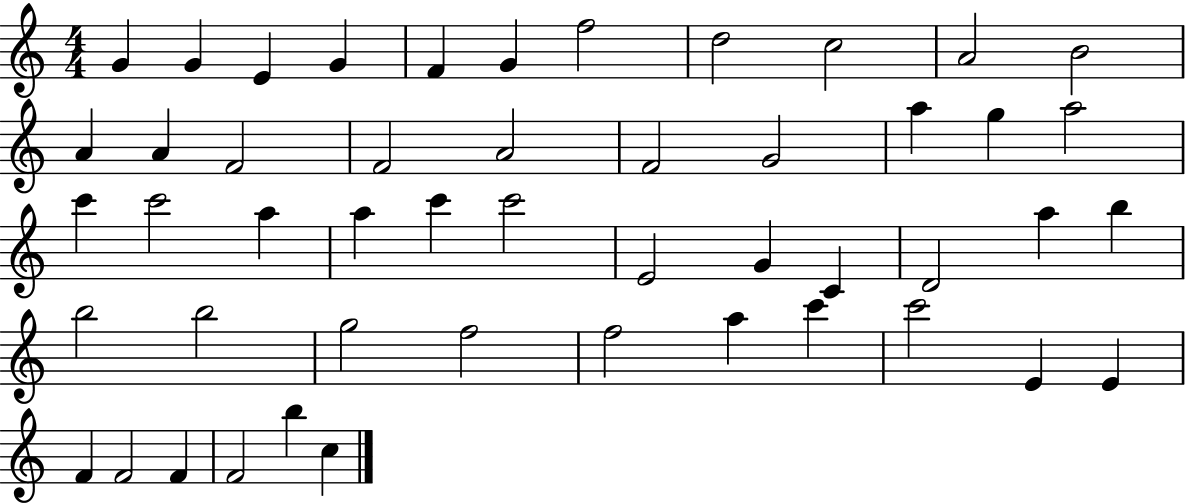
G4/q G4/q E4/q G4/q F4/q G4/q F5/h D5/h C5/h A4/h B4/h A4/q A4/q F4/h F4/h A4/h F4/h G4/h A5/q G5/q A5/h C6/q C6/h A5/q A5/q C6/q C6/h E4/h G4/q C4/q D4/h A5/q B5/q B5/h B5/h G5/h F5/h F5/h A5/q C6/q C6/h E4/q E4/q F4/q F4/h F4/q F4/h B5/q C5/q